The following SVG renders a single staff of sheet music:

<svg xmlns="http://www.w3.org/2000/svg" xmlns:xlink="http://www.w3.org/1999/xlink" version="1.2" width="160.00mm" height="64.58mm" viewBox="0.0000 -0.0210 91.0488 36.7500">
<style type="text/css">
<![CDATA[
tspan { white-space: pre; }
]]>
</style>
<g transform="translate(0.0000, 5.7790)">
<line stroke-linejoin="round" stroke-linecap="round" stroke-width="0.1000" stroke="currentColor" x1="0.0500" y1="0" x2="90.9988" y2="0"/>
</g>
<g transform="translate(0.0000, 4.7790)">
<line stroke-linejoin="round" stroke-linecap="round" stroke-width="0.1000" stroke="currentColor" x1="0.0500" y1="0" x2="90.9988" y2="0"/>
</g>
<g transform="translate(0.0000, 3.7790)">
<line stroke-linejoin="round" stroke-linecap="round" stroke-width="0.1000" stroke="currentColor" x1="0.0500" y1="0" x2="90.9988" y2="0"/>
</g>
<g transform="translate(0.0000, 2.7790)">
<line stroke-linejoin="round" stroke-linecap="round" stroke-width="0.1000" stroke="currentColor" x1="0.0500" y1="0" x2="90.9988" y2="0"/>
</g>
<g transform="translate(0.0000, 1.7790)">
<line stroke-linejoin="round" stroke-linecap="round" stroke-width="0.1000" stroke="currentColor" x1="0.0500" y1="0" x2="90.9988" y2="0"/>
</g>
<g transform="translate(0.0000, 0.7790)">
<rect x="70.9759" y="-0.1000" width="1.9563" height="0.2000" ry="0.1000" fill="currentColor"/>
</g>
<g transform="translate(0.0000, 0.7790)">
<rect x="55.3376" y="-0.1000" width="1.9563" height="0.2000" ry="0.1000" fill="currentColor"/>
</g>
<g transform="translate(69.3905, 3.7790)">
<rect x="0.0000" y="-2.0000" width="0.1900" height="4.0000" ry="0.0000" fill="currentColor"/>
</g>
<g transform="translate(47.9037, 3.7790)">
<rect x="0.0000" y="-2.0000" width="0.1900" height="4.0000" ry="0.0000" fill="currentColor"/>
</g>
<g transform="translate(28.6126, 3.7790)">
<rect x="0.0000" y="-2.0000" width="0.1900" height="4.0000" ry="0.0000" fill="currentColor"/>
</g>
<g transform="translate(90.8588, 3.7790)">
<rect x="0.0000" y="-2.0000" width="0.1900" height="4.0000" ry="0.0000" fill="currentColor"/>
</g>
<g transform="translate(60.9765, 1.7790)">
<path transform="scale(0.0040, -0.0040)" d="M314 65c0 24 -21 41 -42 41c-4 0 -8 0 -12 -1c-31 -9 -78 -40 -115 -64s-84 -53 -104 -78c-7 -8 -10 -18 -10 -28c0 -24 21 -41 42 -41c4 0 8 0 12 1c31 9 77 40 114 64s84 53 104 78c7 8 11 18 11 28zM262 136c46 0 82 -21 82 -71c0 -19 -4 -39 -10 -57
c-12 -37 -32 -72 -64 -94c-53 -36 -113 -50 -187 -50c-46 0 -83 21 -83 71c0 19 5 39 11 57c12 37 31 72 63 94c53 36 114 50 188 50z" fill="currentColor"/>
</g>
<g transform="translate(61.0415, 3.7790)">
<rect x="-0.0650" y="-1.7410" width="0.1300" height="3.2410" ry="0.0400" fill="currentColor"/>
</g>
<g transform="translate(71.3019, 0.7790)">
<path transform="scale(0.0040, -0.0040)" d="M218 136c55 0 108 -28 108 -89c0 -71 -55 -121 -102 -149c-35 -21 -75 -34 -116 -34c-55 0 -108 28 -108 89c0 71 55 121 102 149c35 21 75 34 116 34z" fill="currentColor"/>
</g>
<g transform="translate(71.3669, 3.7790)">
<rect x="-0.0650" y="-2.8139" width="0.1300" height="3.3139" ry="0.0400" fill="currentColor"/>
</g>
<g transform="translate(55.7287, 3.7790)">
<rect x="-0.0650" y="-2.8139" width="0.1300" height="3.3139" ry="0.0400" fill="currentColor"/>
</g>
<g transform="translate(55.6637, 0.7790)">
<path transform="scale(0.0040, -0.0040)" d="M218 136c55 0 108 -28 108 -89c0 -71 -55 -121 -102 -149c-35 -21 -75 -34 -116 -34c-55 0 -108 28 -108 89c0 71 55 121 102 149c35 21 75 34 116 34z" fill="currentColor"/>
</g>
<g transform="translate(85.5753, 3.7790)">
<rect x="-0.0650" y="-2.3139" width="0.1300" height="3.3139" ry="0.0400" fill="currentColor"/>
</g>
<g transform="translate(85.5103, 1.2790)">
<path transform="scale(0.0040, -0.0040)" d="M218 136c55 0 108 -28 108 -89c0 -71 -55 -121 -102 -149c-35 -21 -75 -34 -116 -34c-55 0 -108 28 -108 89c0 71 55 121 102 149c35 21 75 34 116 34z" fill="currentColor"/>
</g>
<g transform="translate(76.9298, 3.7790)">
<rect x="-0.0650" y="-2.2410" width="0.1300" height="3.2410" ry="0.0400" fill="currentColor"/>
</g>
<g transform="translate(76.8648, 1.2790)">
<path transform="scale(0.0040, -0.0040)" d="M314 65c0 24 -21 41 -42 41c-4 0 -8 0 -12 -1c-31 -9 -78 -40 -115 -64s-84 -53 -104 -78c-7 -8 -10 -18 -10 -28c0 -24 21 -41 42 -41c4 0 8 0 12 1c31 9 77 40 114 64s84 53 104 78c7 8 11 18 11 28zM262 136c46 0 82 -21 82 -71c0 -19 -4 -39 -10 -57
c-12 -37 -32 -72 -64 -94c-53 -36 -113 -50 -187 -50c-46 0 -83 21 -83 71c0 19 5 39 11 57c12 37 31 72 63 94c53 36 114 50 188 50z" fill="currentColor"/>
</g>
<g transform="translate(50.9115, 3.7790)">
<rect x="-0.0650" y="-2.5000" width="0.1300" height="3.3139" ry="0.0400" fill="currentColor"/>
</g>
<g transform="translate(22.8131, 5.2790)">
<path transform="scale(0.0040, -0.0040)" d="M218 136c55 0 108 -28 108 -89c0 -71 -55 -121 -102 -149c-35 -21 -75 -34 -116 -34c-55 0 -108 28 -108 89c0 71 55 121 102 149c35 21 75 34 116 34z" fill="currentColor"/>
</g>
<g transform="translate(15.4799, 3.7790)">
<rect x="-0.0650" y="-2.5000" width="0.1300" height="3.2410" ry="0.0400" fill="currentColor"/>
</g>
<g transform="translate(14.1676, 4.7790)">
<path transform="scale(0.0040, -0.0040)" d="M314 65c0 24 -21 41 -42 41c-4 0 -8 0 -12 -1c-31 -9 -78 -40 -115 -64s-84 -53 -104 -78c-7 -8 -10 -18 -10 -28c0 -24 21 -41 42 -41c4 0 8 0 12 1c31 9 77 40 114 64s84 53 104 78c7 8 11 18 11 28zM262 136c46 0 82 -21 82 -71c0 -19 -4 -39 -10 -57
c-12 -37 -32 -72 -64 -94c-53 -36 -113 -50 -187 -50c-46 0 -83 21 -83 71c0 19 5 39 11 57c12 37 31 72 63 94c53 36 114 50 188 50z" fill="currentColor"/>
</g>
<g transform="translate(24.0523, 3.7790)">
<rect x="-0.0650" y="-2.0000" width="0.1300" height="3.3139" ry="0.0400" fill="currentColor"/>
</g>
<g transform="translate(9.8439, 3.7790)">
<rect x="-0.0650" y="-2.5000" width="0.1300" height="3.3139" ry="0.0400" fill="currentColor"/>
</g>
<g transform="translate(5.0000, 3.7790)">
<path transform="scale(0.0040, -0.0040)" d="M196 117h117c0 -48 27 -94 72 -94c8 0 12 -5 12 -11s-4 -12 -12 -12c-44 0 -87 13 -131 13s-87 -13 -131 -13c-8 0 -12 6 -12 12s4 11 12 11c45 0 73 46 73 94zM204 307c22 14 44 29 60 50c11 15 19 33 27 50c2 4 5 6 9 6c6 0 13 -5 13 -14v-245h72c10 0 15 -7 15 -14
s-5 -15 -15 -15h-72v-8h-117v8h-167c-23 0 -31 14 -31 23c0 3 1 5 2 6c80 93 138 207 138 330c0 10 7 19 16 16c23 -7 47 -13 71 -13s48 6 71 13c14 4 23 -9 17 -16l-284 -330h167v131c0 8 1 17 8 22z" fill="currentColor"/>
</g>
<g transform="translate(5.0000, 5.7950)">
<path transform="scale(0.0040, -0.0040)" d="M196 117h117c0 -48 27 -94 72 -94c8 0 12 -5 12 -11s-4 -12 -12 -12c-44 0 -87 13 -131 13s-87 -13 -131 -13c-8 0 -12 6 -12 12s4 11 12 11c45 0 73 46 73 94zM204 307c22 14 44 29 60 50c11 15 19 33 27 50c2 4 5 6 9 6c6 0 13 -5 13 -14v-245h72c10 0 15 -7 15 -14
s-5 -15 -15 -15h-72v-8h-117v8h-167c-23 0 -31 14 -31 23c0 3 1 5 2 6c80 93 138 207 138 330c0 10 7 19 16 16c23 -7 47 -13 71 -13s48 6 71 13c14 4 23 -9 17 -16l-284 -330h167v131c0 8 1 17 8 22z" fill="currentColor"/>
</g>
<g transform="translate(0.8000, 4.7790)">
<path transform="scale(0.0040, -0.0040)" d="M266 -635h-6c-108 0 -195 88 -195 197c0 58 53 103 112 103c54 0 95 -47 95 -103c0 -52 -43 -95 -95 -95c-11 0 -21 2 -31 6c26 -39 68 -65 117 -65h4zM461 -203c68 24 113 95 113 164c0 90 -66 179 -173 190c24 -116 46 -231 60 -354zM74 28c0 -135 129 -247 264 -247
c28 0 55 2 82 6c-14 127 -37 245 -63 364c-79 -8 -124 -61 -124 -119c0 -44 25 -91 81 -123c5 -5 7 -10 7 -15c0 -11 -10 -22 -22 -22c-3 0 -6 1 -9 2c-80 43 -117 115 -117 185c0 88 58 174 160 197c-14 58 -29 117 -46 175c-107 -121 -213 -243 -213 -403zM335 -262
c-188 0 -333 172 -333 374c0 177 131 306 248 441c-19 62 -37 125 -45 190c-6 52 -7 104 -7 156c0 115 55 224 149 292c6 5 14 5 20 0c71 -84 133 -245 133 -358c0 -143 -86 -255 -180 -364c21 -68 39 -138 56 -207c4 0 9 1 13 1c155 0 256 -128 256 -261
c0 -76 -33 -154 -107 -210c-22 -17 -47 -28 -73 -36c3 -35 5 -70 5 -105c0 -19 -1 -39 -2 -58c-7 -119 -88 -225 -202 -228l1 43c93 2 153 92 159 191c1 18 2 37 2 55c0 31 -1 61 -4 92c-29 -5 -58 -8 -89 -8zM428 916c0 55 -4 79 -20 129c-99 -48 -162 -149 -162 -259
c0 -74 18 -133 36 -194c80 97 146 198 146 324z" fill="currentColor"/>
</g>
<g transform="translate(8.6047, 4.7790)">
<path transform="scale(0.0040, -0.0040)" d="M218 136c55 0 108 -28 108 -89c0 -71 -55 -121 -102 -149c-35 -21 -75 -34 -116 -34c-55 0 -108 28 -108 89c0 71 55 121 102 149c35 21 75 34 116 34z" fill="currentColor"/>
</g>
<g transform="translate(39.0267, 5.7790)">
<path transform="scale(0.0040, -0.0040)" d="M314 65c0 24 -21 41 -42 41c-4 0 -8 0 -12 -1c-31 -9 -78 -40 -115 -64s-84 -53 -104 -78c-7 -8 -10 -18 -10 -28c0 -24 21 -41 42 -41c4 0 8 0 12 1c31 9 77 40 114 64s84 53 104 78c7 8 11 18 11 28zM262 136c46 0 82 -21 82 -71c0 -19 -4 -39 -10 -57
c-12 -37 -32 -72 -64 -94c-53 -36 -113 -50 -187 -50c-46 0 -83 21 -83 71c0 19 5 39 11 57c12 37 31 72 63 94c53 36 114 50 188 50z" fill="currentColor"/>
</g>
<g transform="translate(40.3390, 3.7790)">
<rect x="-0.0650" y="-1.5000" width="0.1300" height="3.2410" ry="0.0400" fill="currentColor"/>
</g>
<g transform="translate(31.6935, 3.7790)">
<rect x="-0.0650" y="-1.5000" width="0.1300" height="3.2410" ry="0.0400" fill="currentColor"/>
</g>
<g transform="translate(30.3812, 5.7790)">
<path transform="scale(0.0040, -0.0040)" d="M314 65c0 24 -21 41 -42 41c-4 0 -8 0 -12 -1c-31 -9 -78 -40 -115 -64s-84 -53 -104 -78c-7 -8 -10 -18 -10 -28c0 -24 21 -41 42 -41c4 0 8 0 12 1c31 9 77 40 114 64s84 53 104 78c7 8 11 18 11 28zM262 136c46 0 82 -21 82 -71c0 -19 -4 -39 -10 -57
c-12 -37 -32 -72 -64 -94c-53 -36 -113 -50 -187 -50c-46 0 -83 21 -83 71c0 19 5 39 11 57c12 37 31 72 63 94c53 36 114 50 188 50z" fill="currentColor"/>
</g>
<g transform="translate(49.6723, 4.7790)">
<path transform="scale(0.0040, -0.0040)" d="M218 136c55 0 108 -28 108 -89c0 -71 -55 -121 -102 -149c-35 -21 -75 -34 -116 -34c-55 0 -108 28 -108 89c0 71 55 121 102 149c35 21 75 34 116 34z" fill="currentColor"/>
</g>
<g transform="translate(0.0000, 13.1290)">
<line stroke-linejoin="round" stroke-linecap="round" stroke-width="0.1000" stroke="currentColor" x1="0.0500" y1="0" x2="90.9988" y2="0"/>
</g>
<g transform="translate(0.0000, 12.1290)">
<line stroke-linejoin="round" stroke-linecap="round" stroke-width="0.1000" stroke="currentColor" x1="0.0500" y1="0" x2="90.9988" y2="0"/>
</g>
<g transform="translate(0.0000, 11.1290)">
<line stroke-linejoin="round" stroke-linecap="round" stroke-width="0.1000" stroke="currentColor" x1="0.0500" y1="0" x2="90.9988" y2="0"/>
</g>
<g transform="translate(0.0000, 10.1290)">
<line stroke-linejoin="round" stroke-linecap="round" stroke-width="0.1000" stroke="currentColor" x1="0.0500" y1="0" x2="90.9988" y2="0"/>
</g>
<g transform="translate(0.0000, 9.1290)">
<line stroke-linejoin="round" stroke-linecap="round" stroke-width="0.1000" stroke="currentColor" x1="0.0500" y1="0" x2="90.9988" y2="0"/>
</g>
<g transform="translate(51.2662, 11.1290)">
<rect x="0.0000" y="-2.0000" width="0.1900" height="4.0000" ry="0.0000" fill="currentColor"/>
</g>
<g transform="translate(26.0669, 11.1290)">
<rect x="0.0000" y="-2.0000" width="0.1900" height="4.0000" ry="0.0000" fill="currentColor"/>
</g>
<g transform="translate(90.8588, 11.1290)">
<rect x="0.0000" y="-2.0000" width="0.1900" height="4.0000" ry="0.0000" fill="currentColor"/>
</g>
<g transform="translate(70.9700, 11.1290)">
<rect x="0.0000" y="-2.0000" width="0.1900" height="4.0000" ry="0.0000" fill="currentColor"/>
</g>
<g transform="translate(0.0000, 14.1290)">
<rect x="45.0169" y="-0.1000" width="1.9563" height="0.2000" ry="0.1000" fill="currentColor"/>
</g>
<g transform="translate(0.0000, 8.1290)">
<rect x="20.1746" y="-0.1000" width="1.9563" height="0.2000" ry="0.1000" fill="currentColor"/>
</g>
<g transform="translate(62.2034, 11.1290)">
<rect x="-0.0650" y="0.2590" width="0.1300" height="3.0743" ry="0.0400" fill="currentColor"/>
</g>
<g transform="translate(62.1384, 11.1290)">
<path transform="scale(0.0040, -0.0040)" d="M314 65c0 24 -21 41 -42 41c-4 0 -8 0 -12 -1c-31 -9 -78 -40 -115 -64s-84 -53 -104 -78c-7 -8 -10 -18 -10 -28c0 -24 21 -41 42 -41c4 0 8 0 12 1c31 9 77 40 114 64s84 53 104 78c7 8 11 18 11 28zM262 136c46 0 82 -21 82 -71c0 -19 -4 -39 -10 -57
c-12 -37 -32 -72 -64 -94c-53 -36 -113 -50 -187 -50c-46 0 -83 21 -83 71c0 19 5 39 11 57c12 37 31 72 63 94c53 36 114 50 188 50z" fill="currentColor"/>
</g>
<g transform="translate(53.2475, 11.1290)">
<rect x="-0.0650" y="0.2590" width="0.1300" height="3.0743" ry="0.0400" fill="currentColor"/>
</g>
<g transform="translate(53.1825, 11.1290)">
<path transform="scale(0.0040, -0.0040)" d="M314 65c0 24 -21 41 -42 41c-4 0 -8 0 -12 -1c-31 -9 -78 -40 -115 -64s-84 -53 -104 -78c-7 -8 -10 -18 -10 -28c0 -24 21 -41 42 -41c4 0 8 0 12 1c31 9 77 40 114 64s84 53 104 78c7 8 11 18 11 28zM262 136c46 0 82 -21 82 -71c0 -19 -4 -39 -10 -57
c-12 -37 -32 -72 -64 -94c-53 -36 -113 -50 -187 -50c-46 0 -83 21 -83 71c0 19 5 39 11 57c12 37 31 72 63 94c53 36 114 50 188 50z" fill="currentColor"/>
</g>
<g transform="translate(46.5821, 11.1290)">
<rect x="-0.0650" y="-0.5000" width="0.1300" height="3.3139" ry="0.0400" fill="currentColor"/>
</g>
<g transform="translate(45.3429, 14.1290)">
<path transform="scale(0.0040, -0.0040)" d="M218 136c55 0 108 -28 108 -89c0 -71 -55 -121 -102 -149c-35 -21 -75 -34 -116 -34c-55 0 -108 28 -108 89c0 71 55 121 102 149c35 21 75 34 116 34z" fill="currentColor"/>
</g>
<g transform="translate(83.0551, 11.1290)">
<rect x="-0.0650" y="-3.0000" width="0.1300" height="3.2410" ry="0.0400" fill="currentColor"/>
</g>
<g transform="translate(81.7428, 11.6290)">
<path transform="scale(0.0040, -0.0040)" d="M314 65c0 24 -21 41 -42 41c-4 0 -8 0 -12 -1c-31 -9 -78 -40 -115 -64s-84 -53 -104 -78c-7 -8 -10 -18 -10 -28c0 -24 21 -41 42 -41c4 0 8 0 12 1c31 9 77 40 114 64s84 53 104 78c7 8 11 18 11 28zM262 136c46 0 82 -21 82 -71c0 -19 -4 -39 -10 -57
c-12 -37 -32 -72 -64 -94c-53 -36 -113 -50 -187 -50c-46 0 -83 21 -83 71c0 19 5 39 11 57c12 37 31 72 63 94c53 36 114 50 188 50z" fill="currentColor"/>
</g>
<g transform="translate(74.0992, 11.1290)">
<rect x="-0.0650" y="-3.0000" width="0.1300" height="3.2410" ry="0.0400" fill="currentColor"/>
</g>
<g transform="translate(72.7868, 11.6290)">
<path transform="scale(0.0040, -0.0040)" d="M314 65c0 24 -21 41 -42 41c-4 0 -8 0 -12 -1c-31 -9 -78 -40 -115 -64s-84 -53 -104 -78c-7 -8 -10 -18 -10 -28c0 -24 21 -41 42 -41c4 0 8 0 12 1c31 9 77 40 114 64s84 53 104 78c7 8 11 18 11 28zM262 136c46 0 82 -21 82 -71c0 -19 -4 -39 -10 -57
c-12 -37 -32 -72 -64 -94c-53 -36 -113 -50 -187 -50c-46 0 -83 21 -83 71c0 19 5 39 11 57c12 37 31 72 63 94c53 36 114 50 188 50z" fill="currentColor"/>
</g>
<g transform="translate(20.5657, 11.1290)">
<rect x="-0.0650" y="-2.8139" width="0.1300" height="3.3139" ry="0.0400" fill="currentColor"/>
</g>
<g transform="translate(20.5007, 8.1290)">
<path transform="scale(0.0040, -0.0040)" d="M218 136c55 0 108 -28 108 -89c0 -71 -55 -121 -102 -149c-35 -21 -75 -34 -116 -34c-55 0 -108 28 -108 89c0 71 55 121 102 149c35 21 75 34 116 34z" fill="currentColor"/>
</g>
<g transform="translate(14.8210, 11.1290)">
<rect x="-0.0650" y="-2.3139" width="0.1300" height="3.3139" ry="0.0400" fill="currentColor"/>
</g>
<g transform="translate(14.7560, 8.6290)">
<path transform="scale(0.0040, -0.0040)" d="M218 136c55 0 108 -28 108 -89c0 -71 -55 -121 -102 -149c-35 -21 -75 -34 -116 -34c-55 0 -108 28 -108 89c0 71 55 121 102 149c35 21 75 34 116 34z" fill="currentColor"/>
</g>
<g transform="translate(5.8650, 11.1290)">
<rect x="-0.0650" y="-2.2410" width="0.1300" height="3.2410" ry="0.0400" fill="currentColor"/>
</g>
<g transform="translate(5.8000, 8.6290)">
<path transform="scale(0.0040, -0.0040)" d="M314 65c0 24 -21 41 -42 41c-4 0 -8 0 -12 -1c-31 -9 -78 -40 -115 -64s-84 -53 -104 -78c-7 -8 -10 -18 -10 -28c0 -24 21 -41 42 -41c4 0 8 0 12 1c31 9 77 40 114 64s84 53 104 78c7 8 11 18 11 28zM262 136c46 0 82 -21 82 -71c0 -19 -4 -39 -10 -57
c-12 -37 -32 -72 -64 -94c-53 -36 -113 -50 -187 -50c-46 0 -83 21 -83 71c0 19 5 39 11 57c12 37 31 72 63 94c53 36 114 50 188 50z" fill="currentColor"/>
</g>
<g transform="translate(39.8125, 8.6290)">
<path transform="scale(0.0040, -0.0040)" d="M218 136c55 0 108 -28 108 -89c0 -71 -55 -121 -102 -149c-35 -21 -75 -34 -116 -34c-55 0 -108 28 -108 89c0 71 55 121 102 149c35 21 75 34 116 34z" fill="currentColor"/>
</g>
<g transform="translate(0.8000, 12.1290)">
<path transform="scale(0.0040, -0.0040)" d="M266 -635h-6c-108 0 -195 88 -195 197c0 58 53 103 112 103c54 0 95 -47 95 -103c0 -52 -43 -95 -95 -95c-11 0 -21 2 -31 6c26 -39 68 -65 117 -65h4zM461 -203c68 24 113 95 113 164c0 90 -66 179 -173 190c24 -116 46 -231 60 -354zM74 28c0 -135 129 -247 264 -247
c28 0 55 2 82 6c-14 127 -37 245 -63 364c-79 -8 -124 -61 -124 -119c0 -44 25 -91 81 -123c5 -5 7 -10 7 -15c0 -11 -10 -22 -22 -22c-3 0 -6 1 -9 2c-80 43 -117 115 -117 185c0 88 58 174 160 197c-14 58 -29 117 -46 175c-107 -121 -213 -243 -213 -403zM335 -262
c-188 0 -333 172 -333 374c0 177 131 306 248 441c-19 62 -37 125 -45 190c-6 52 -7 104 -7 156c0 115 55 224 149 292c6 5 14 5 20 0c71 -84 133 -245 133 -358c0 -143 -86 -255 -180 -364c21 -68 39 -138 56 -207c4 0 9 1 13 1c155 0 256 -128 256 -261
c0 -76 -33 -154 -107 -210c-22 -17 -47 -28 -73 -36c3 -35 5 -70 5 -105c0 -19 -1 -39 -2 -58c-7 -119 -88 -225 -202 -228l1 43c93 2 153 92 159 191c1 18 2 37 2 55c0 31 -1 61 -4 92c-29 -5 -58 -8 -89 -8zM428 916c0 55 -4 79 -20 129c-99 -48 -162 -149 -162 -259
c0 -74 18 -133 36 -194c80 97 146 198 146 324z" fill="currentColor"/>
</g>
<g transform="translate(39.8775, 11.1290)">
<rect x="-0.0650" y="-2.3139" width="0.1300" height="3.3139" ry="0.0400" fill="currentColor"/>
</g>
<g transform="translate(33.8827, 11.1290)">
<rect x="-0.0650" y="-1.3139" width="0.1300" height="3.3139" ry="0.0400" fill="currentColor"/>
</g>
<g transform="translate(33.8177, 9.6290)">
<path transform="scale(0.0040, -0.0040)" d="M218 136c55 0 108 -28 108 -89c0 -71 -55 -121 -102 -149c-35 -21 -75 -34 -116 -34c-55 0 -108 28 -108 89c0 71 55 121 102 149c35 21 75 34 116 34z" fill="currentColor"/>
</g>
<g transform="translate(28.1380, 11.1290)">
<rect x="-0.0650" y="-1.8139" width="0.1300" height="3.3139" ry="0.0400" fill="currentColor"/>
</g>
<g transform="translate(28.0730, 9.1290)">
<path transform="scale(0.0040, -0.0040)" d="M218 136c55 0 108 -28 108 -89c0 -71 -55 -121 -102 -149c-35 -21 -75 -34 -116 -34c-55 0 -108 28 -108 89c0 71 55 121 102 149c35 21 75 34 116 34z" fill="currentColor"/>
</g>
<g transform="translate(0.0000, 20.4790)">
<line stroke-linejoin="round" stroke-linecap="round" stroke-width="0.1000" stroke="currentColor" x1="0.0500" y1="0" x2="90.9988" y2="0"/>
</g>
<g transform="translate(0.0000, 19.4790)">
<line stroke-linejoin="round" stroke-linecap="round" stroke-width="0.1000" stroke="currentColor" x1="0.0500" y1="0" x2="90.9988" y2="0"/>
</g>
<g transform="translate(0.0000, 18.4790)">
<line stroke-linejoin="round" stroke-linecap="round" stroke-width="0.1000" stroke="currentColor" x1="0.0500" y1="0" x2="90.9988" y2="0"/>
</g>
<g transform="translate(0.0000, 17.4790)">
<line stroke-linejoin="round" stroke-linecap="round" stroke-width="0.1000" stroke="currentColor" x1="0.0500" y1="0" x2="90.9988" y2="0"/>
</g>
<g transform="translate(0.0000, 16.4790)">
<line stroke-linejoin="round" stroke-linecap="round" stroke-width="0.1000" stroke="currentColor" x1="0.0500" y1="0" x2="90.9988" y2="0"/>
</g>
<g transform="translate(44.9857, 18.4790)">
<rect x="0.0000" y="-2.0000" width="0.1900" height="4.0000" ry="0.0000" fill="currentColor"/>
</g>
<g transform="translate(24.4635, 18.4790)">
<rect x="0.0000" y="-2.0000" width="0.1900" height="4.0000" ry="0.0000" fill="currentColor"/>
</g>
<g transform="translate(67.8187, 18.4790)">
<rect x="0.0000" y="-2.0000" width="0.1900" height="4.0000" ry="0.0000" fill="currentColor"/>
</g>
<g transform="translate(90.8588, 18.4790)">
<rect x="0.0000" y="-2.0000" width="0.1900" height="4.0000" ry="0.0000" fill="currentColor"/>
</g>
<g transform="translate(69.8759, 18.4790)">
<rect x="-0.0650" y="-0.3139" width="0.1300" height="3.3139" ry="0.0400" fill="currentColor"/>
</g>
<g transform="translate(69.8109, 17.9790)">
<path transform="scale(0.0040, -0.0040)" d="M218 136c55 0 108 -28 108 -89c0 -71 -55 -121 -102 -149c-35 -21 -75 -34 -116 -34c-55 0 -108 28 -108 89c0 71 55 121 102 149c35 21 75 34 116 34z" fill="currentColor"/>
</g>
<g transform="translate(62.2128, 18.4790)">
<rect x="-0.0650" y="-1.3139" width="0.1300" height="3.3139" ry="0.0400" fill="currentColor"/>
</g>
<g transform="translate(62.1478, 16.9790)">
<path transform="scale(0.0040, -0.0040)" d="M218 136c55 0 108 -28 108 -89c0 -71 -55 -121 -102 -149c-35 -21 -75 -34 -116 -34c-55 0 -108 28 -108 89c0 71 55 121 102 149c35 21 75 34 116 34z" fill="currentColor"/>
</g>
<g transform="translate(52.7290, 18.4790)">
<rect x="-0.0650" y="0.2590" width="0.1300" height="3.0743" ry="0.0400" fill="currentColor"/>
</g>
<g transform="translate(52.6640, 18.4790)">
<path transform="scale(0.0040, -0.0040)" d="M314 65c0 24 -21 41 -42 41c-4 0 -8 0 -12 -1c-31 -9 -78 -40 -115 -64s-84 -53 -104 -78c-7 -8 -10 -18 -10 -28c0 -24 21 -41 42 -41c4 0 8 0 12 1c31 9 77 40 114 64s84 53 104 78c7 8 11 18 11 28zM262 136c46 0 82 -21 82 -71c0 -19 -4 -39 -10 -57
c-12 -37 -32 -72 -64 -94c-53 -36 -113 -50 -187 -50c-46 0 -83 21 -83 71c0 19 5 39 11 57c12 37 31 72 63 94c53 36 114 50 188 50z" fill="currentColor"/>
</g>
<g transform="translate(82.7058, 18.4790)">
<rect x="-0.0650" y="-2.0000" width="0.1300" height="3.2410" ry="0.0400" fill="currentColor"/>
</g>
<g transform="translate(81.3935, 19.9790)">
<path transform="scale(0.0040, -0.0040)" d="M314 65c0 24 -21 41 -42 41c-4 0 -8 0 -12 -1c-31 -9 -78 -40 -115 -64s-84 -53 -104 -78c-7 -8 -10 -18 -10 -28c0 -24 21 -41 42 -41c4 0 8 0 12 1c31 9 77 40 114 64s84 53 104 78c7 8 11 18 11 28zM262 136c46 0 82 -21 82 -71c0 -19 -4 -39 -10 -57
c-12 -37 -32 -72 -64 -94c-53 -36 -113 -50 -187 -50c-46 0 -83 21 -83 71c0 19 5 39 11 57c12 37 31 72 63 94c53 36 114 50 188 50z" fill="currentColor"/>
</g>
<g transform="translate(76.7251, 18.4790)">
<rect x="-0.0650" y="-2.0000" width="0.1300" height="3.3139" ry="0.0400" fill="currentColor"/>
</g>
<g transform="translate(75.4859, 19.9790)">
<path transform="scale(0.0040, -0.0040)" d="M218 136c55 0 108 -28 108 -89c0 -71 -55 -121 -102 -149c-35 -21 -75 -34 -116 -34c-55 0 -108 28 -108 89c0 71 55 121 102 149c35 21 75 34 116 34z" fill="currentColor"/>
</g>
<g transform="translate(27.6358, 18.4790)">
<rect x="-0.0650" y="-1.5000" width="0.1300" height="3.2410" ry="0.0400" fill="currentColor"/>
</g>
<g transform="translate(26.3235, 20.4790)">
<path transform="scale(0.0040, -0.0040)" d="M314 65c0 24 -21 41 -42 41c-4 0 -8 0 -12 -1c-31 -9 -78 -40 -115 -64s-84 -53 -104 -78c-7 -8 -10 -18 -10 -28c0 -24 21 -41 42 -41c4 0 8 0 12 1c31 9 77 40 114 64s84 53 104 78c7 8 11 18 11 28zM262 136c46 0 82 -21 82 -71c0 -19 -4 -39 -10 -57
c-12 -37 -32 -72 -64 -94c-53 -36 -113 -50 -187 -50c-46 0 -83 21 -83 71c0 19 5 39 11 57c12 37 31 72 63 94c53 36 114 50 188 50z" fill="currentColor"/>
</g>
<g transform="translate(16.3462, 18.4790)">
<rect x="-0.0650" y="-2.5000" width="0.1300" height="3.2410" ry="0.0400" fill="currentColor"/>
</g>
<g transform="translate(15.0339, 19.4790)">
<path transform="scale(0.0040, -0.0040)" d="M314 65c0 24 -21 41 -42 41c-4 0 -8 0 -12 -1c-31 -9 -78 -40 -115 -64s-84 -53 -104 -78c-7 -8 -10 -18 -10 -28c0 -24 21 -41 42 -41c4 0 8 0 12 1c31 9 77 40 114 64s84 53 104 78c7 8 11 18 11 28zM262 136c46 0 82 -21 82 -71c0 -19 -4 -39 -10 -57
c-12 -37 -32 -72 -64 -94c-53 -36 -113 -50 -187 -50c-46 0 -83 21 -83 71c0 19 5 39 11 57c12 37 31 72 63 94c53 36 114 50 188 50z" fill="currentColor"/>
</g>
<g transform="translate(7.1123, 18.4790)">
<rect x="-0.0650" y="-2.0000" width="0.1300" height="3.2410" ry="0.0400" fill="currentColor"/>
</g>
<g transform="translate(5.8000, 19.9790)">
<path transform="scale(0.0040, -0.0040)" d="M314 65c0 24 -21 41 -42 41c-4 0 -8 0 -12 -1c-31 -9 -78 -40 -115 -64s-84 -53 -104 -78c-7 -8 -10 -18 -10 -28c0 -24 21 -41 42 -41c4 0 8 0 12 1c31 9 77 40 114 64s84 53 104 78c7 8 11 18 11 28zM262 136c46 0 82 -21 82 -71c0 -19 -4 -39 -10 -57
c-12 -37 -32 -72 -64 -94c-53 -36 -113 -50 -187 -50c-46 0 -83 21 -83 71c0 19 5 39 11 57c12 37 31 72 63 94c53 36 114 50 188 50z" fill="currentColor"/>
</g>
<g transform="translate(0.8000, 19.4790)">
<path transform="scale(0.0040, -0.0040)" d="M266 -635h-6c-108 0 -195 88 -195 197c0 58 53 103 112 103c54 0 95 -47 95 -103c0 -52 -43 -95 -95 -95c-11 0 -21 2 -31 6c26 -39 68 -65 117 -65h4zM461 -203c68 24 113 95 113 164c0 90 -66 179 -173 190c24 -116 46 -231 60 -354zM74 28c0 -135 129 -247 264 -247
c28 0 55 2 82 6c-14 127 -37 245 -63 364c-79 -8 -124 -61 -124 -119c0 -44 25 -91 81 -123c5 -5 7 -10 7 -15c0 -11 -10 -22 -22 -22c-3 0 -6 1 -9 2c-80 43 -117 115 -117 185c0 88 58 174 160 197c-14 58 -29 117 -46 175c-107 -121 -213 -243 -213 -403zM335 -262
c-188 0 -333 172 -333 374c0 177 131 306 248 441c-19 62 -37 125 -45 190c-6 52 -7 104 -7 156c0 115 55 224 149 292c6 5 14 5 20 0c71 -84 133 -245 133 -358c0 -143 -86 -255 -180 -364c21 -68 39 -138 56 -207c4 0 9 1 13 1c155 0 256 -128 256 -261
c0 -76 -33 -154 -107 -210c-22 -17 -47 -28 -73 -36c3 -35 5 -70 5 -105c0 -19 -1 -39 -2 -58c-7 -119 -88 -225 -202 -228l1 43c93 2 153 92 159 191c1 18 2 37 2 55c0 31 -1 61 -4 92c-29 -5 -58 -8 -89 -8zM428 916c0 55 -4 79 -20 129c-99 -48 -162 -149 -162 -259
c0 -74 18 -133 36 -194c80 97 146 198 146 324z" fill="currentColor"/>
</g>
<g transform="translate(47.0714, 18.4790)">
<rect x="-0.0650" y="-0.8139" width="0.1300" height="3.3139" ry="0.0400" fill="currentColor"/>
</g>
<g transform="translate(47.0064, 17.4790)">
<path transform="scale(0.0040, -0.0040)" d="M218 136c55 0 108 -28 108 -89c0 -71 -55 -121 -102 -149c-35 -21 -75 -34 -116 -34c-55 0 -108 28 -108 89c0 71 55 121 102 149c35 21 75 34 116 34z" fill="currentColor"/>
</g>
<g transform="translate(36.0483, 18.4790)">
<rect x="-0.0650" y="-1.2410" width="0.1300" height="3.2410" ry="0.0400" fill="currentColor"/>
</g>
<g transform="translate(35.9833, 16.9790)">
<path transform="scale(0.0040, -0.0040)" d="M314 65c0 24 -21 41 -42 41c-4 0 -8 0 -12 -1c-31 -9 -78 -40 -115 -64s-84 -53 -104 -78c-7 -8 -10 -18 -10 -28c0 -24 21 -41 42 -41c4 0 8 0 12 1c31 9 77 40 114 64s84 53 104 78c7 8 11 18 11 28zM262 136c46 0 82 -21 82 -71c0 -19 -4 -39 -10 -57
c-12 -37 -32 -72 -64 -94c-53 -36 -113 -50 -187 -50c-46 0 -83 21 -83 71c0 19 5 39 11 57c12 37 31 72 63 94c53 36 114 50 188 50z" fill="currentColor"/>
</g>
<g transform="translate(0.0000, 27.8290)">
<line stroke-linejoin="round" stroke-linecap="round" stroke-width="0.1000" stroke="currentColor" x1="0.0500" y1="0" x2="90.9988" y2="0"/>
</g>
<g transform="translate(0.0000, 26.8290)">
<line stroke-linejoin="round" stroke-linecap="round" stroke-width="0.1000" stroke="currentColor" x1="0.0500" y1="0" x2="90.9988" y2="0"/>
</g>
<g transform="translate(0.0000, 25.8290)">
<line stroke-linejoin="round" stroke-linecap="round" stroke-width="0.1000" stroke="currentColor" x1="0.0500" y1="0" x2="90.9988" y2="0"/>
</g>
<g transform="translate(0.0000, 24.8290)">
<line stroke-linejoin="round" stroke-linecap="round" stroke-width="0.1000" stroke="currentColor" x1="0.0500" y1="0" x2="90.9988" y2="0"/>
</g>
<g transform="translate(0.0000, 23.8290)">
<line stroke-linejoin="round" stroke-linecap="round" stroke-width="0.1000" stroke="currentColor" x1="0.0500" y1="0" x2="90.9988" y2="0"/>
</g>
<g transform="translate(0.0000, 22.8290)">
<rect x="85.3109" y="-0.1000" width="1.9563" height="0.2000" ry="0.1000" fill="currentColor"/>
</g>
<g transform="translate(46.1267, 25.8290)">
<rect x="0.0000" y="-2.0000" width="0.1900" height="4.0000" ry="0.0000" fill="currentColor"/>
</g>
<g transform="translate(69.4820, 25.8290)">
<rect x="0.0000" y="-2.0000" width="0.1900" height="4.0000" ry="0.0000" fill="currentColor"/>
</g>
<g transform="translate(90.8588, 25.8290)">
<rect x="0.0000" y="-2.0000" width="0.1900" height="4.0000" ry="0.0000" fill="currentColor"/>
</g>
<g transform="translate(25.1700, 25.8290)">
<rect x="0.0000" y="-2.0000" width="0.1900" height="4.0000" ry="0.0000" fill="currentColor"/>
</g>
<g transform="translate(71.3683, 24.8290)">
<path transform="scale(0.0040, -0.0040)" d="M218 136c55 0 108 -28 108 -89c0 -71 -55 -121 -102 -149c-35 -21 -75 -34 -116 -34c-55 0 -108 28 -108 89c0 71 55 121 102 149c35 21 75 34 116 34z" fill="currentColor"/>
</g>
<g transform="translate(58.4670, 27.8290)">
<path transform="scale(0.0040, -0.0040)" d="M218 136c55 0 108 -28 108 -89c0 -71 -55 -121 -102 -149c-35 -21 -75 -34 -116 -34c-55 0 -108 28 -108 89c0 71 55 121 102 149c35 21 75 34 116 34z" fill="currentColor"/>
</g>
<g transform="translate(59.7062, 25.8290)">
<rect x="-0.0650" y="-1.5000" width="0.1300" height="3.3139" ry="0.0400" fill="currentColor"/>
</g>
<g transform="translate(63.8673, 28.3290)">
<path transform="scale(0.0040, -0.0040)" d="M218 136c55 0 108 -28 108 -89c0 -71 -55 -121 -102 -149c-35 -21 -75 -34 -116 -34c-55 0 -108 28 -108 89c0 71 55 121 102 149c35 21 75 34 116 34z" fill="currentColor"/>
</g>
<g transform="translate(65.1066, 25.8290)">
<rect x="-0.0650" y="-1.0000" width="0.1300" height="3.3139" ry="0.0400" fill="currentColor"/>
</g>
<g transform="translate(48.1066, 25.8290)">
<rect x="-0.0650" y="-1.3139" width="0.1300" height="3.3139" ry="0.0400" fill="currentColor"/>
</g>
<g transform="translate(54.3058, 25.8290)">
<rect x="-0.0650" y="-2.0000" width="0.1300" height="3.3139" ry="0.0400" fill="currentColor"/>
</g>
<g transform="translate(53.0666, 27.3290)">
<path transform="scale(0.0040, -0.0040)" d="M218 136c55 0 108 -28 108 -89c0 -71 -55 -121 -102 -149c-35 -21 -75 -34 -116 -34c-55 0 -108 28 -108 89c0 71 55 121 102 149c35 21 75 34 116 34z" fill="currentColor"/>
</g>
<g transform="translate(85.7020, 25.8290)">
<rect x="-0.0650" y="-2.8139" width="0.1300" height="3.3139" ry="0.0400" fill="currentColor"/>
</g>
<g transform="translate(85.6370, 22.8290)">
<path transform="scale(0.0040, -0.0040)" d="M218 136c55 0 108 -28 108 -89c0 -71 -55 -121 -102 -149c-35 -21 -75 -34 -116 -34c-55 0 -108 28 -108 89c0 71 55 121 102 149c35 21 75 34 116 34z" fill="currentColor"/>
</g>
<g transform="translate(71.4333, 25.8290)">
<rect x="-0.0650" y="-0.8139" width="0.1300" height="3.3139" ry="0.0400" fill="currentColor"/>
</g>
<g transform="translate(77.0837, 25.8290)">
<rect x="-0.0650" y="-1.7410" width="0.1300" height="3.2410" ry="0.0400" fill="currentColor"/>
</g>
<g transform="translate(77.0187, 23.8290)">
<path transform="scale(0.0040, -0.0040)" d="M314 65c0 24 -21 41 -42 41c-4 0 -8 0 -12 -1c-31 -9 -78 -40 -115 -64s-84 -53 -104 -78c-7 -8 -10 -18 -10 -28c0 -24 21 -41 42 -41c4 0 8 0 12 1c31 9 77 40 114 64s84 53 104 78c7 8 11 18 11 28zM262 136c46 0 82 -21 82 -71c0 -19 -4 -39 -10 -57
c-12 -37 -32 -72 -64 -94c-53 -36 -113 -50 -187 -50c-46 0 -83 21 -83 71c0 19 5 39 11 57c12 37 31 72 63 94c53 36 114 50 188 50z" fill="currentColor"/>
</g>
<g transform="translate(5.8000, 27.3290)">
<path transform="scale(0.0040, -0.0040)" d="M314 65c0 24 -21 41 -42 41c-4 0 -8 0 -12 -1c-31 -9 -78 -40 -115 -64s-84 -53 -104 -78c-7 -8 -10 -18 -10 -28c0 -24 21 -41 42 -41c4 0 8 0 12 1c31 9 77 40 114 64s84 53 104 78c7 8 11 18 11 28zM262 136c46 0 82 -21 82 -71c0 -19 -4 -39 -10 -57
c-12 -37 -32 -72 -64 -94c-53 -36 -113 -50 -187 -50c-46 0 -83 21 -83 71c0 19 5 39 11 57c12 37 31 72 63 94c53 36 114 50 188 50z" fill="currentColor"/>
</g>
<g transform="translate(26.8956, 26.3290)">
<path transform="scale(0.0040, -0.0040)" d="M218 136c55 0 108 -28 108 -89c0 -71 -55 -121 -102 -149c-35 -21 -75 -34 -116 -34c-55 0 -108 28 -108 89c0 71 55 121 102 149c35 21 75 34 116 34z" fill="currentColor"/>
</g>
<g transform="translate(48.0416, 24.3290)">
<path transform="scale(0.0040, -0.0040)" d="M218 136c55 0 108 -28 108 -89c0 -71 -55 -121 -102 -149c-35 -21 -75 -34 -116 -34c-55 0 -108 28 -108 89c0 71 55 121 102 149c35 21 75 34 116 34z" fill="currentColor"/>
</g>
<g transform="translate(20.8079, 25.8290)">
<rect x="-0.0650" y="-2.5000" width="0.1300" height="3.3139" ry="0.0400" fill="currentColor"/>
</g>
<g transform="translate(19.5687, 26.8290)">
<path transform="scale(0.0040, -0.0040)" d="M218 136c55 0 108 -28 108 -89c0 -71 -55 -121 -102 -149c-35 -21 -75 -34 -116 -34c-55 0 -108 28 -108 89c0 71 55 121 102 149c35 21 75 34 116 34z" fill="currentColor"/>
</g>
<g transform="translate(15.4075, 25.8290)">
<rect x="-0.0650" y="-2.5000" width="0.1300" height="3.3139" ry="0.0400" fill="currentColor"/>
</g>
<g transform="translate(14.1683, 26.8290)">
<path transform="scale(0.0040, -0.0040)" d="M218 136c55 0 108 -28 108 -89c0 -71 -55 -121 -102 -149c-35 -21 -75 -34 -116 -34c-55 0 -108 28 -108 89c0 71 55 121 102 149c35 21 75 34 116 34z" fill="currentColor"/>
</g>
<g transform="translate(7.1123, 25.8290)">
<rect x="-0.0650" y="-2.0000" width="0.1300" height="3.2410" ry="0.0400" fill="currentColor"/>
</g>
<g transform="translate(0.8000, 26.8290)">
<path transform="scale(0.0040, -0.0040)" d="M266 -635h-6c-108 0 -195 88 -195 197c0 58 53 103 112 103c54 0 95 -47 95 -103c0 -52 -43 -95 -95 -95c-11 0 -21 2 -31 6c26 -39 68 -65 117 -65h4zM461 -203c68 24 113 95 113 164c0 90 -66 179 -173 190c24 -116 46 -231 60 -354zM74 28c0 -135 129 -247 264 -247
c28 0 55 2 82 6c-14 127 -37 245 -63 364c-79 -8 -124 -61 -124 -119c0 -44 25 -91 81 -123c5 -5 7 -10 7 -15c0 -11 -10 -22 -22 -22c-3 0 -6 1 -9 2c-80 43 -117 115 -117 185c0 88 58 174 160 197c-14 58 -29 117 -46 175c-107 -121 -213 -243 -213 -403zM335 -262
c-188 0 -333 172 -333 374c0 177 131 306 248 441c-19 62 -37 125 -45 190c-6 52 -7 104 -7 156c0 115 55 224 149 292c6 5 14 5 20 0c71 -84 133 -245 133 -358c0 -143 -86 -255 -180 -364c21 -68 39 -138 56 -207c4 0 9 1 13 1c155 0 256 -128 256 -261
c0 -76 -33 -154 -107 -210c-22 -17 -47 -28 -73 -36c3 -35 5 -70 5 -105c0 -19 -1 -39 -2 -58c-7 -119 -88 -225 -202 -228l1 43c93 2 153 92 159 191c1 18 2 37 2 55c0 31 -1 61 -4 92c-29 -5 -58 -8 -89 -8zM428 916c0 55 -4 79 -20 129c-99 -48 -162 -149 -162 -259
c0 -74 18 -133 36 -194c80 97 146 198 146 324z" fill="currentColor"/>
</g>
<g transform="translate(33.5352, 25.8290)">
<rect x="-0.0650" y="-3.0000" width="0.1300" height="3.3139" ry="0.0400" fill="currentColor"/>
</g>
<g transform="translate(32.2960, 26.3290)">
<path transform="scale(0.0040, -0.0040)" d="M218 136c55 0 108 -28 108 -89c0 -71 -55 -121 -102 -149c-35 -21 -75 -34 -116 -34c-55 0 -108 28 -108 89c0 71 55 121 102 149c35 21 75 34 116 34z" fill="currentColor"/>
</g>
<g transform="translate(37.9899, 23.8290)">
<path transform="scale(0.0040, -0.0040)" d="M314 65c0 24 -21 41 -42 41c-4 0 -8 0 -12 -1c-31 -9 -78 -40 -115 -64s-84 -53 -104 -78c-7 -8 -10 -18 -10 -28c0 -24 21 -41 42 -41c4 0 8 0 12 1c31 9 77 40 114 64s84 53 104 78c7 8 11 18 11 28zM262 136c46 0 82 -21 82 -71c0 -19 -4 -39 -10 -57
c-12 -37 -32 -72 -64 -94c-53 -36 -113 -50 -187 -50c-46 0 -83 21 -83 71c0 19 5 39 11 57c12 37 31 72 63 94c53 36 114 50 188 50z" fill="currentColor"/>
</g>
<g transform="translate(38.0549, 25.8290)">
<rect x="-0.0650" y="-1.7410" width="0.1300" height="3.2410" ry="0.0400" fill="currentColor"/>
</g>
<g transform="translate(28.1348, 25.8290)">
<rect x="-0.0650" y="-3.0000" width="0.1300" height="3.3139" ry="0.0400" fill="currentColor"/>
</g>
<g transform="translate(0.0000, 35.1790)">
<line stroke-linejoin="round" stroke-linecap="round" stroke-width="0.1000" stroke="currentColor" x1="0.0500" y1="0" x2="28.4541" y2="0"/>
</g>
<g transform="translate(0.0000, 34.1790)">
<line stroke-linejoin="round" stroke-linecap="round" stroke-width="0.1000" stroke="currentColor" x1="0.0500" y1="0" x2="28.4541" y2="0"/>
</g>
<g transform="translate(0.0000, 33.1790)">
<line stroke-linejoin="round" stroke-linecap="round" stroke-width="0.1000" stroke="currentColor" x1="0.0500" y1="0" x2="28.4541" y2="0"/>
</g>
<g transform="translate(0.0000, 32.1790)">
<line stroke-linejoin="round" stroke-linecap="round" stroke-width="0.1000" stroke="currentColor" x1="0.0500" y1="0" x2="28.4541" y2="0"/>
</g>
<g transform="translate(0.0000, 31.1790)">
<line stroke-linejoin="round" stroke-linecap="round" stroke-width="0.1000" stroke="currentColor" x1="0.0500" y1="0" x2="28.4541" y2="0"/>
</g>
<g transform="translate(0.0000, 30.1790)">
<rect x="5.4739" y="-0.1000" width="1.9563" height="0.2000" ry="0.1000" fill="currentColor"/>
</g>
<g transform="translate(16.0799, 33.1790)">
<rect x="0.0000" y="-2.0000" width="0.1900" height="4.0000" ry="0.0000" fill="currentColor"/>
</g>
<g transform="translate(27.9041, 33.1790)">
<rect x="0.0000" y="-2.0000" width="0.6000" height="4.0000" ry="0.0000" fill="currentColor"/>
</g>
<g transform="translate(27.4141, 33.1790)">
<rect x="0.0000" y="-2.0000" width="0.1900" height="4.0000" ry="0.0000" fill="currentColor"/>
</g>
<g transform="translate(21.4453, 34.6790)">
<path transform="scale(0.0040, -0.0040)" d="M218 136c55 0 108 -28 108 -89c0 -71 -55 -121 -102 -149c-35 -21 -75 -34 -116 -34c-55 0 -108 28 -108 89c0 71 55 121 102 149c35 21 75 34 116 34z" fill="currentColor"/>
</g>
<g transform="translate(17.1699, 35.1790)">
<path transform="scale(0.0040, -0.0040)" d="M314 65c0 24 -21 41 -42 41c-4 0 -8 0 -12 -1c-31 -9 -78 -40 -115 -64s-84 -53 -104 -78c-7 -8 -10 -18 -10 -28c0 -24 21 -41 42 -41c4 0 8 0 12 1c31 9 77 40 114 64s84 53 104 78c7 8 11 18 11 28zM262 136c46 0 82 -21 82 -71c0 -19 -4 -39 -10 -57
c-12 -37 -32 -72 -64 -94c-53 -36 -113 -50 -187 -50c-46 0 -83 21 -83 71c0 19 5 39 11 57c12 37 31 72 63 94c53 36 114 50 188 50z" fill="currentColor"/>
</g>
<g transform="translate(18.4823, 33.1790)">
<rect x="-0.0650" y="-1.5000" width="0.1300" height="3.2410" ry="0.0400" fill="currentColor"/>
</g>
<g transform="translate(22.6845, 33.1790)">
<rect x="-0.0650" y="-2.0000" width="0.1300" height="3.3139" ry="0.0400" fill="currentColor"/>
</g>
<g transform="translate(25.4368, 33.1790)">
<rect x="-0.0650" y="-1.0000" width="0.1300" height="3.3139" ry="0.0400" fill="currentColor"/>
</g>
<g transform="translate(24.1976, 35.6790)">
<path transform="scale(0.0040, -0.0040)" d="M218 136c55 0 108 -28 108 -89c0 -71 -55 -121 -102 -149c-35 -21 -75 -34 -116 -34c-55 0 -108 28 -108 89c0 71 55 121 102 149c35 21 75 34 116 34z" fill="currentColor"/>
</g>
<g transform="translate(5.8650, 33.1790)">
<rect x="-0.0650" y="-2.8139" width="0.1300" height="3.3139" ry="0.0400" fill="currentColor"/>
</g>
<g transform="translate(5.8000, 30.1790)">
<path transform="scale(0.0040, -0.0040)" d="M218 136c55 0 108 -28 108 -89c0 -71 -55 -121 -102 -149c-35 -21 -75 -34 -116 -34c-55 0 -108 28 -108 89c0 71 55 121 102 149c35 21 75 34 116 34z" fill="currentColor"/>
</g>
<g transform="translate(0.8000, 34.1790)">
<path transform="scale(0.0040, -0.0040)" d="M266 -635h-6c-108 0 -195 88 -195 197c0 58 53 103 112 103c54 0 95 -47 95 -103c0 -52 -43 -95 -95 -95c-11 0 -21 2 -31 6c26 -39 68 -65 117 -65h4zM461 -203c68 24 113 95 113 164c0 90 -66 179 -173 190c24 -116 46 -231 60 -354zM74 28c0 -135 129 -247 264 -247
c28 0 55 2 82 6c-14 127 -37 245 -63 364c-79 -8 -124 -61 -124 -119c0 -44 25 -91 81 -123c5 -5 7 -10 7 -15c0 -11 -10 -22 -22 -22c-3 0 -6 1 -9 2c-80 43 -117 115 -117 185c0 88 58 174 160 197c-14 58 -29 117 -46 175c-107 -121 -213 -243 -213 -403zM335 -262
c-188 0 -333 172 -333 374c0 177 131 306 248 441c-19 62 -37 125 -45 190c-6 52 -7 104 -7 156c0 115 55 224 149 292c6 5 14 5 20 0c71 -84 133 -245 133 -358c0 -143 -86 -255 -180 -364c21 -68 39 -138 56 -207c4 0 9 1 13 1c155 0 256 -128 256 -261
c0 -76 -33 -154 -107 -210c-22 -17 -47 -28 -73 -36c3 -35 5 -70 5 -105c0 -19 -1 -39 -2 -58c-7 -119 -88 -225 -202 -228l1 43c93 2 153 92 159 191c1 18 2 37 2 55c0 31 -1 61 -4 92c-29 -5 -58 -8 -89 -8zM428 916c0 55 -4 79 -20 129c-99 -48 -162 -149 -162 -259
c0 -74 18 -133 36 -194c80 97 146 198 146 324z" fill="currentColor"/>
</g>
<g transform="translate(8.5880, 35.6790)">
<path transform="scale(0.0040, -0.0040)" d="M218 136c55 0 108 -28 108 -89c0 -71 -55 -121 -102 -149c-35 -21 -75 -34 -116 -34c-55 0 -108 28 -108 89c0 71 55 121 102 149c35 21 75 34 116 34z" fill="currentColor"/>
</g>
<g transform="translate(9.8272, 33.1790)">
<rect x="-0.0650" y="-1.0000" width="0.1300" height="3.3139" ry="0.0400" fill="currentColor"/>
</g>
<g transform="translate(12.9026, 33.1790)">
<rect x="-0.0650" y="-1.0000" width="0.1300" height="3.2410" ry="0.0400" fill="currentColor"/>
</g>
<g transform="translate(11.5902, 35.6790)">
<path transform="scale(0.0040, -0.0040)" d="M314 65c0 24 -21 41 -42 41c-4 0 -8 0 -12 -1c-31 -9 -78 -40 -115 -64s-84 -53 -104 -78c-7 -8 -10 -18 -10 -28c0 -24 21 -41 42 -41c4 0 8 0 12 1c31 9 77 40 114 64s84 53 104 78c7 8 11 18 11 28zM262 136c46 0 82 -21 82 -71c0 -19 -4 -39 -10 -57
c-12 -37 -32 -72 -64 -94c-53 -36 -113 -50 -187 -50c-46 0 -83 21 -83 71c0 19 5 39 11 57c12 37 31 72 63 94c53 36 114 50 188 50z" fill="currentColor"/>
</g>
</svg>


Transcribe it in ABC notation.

X:1
T:
M:4/4
L:1/8
K:C
G2 G4 F2 | E4 E4 | G2 a2 f4 | a2 g4 g2 |
g4 g2 a2 | f2 e2 g2 C2 | B4 B4 | A4 A4 |
F4 G4 | E4 e4 | d2 B4 e2 | c2 F2 F4 |
F4 G2 G2 | A2 A2 f4 | e2 F2 E2 D2 | d2 f4 a2 |
a2 D2 D4 | E4 F2 D2 |]